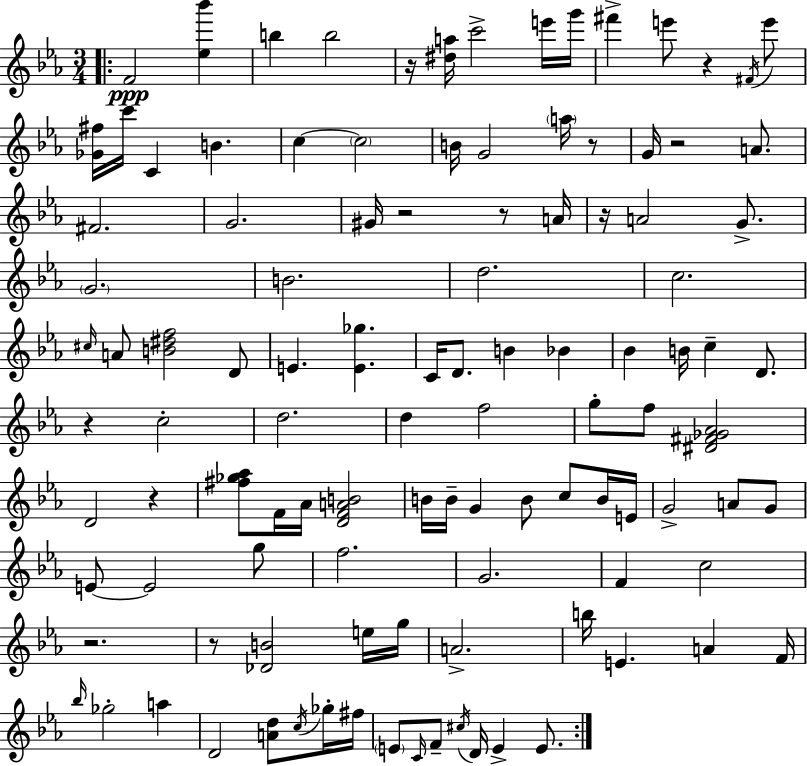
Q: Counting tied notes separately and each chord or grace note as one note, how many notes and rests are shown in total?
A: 110